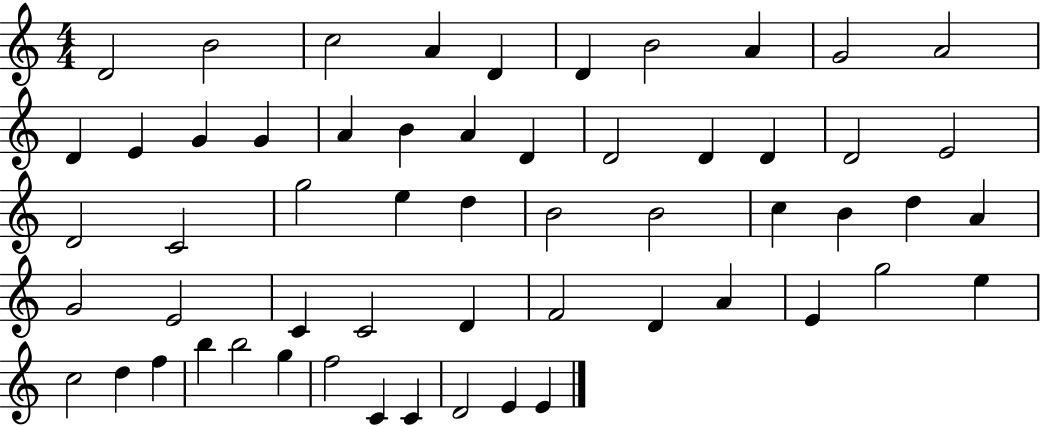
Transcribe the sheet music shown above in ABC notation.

X:1
T:
M:4/4
L:1/8
K:C
D4 B4 | c4 A2 D2 | D2 B4 A2 | G4 A4 |
D2 E2 G2 G2 | A2 B2 A2 D2 | D4 D2 D2 | D4 E4 |
D4 C4 | g4 e2 d2 | B4 B4 | c2 B2 d2 A2 |
G4 E4 | C2 C4 D2 | F4 D2 A2 | E2 g4 e2 |
c4 d2 f2 | b2 b4 g2 | f4 C2 C2 | D4 E2 E2 |]